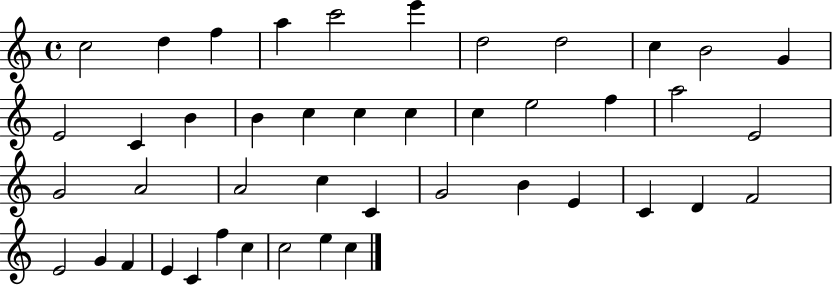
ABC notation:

X:1
T:
M:C
L:1/8
K:C
c4 d2 f2 | a2 c'4 e'2 | d4 d4 | c2 B4 G2 |
E4 C2 B2 | B2 c2 c2 c2 | c2 e4 f2 | a4 E4 |
G4 A4 | A4 c2 C2 | G4 B2 E2 | C2 D2 F4 |
E4 G2 F2 | E2 C2 f2 c2 | c4 e2 c2 |]